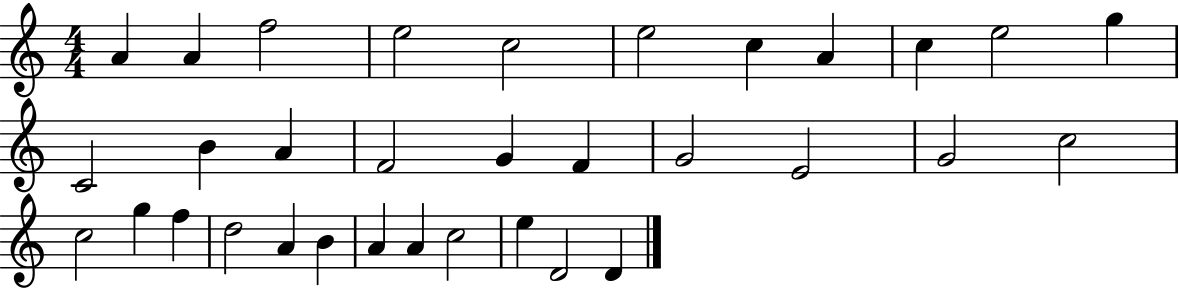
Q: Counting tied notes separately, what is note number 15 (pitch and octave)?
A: F4